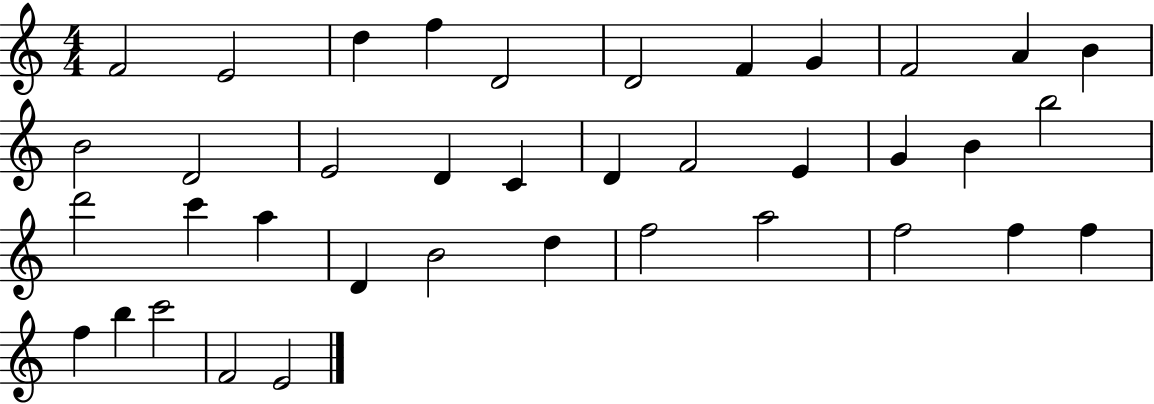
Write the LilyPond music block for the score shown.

{
  \clef treble
  \numericTimeSignature
  \time 4/4
  \key c \major
  f'2 e'2 | d''4 f''4 d'2 | d'2 f'4 g'4 | f'2 a'4 b'4 | \break b'2 d'2 | e'2 d'4 c'4 | d'4 f'2 e'4 | g'4 b'4 b''2 | \break d'''2 c'''4 a''4 | d'4 b'2 d''4 | f''2 a''2 | f''2 f''4 f''4 | \break f''4 b''4 c'''2 | f'2 e'2 | \bar "|."
}